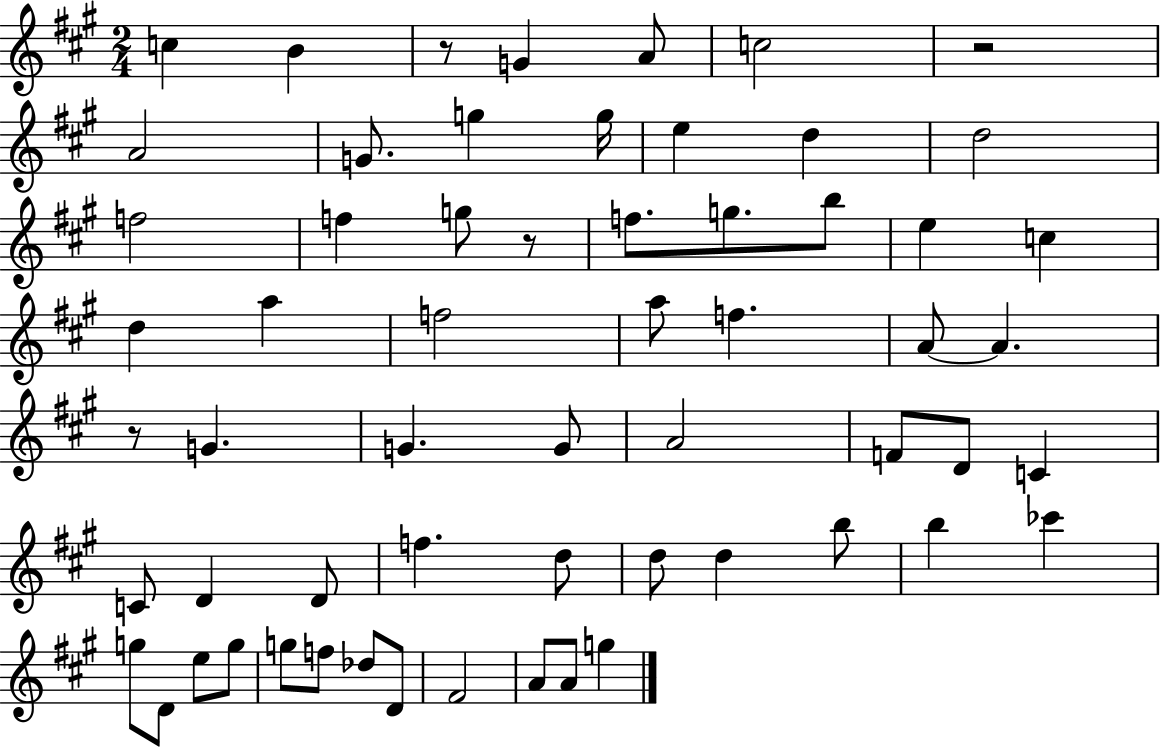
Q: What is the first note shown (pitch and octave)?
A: C5